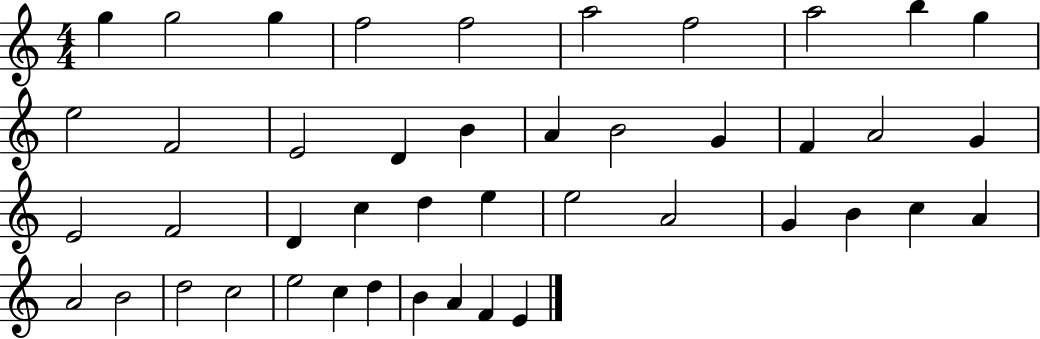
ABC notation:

X:1
T:
M:4/4
L:1/8
K:C
g2 g4 g2 | f4 f4 | a4 f4 | a4 b2 g2 |
e4 F4 | E4 D2 B2 | A2 B4 G2 | F2 A4 G2 |
E4 F4 | D2 c2 d2 e2 | e4 A4 | G2 B2 c2 A2 |
A4 B4 | d4 c4 | e4 c2 d2 | B2 A2 F2 E2 |]